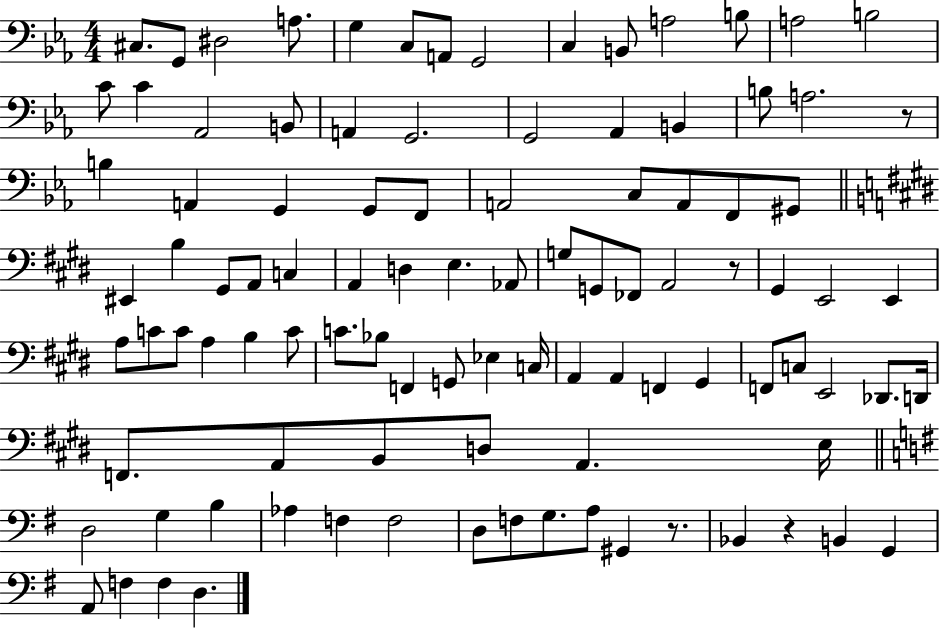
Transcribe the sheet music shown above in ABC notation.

X:1
T:
M:4/4
L:1/8
K:Eb clef=bass
^C,3/2 G,, ^D,4 =A,3/2 | G,2 C, =A,, G,,4 | C,2 =B,, =A,4 =B, | =A,4 =B,4 |
C C2 A,,4 =B,, | =A,,2 G,,6 | G,,4 A,,2 =B,,2 | =B, =A,6 z |
=B,2 =A,,2 G,,2 G,, F,, | =A,,4 C, =A,, F,, ^G,, ||
K:E clef=bass
^E,,2 B,2 G,, A,, =C,2 | A,,2 =D,2 E,3 _A,, | =G, =G,, _F,, A,,4 z | G,,2 E,,4 E,,2 |
A, =C =C A,2 B,2 =C | =C3/2 _B, =F,,2 =G,, _E,2 =C,/2 | A,,2 A,,2 =F,,2 G,,2 | =F,, =C, E,,4 _D,,3/2 =D,,/2 |
=F,,3/2 A,, B,, =D, A,,3 E,/2 ||
K:G clef=bass
D,4 G,2 B,2 | _A,2 =F,2 =F,4 | D, =F, G,3/2 A, ^G,,2 z3/2 | _B,,2 z2 =B,,2 G,,2 |
A,, =F,2 =F,2 D,3 |]